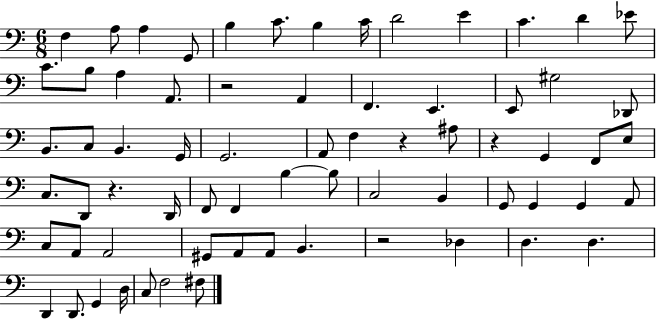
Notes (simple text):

F3/q A3/e A3/q G2/e B3/q C4/e. B3/q C4/s D4/h E4/q C4/q. D4/q Eb4/e C4/e. B3/e A3/q A2/e. R/h A2/q F2/q. E2/q. E2/e G#3/h Db2/e B2/e. C3/e B2/q. G2/s G2/h. A2/e F3/q R/q A#3/e R/q G2/q F2/e E3/e C3/e. D2/e R/q. D2/s F2/e F2/q B3/q B3/e C3/h B2/q G2/e G2/q G2/q A2/e C3/e A2/e A2/h G#2/e A2/e A2/e B2/q. R/h Db3/q D3/q. D3/q. D2/q D2/e. G2/q D3/s C3/e F3/h F#3/e